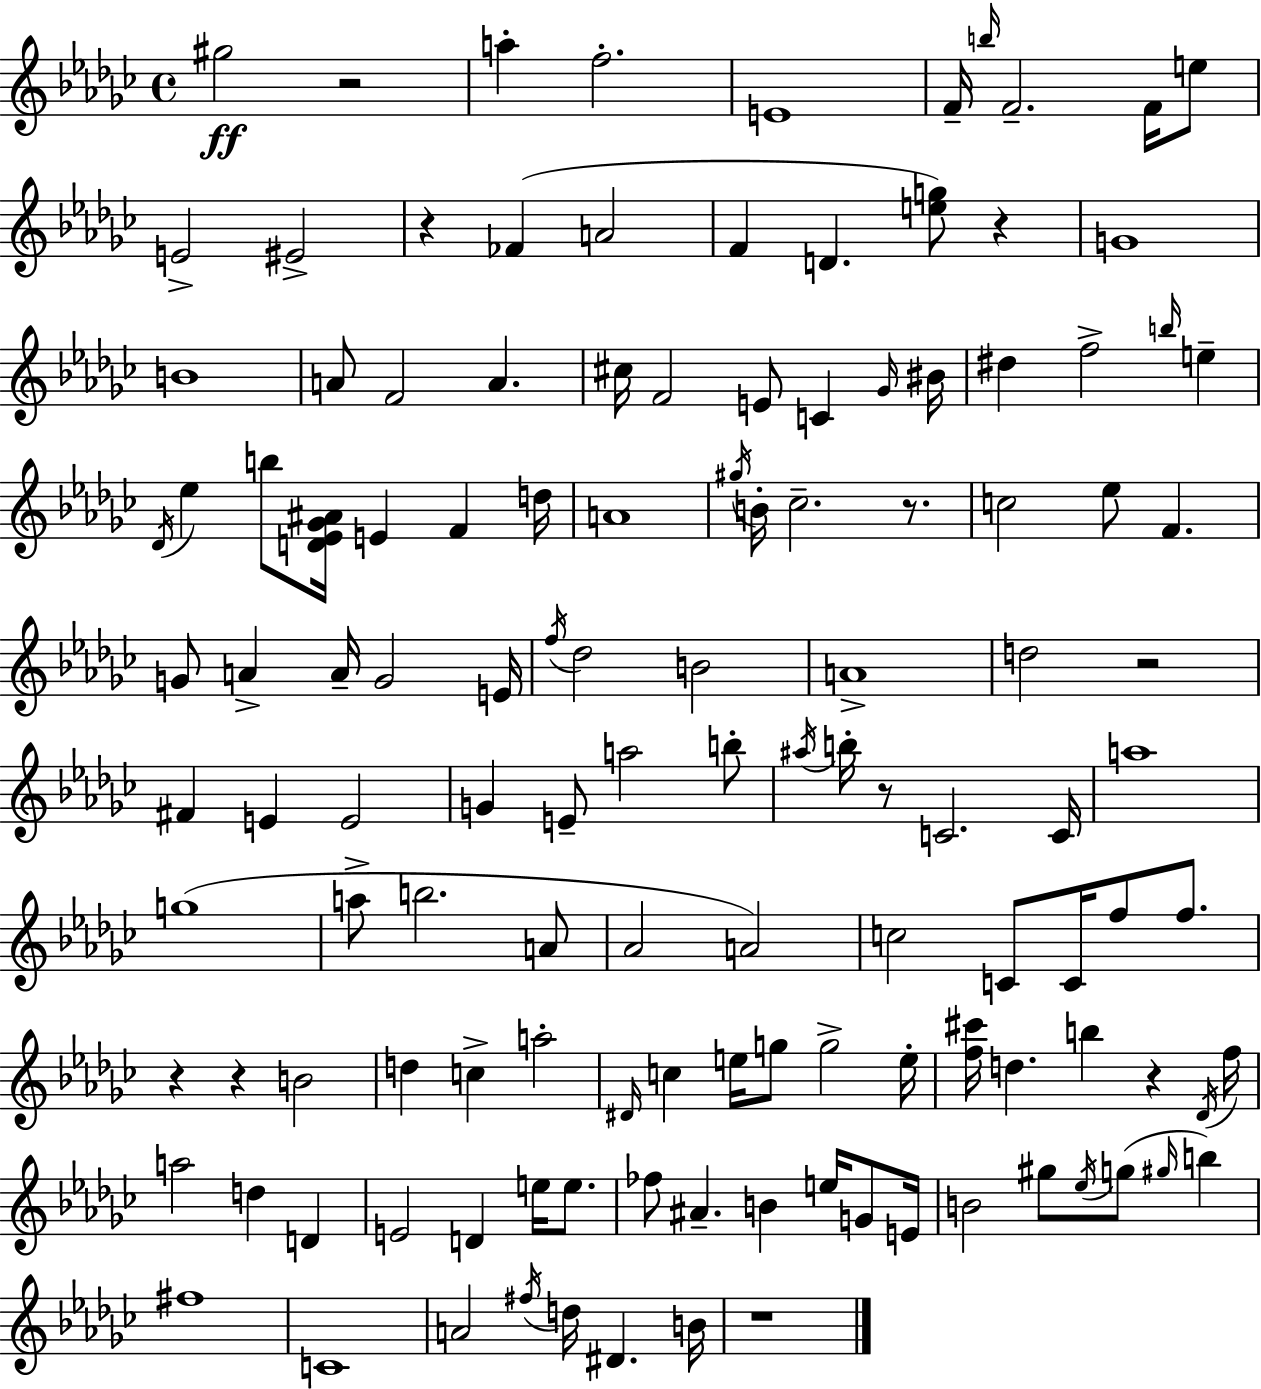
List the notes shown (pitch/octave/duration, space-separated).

G#5/h R/h A5/q F5/h. E4/w F4/s {B5/s} F4/h. F4/s E5/e E4/h E#4/h R/q Fb4/q A4/h F4/q D4/q. [E5,G5]/e R/q G4/w B4/w A4/e F4/h A4/q. C#5/s F4/h E4/e C4/q {Gb4/s} B#4/s D#5/q F5/h {B5/s} E5/q {Db4/s} Eb5/q B5/e [D4,Eb4,Gb4,A#4]/s E4/q F4/q D5/s A4/w {G#5/s} B4/s Cb5/h. R/e. C5/h Eb5/e F4/q. G4/e A4/q A4/s G4/h E4/s {F5/s} Db5/h B4/h A4/w D5/h R/h F#4/q E4/q E4/h G4/q E4/e A5/h B5/e {A#5/s} B5/s R/e C4/h. C4/s A5/w G5/w A5/e B5/h. A4/e Ab4/h A4/h C5/h C4/e C4/s F5/e F5/e. R/q R/q B4/h D5/q C5/q A5/h {D#4/s} C5/q E5/s G5/e G5/h E5/s [F5,C#6]/s D5/q. B5/q R/q {Db4/s} F5/s A5/h D5/q D4/q E4/h D4/q E5/s E5/e. Fb5/e A#4/q. B4/q E5/s G4/e E4/s B4/h G#5/e {Eb5/s} G5/e {G#5/s} B5/q F#5/w C4/w A4/h {F#5/s} D5/s D#4/q. B4/s R/w